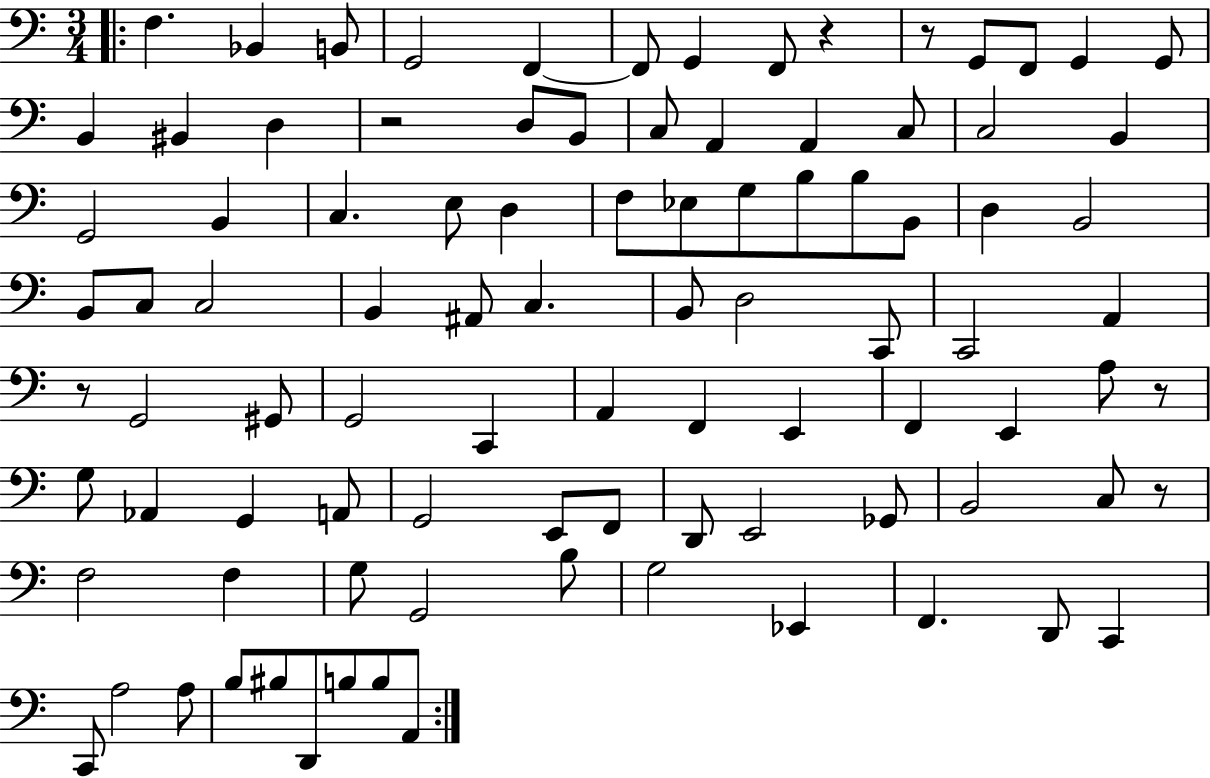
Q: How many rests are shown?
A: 6